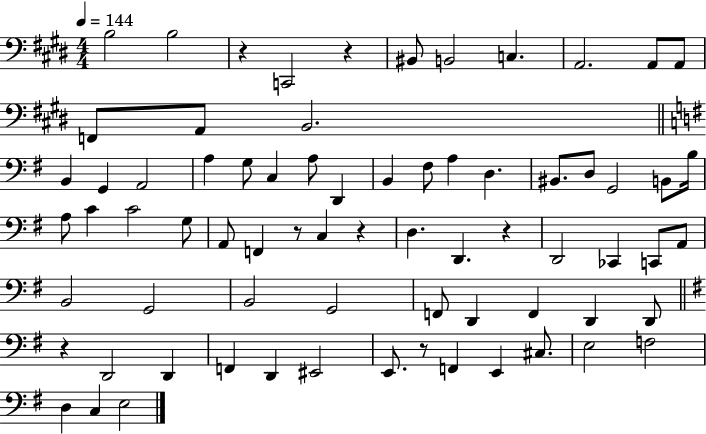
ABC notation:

X:1
T:
M:4/4
L:1/8
Q:1/4=144
K:E clef=bass
B,4 B,4 | z2 =C,,4 z2 | ^B,, =B,,4 =C,3 | A,,6 A,, A,, |
=F,, A,, B,,6 ||
K:Em clef=bass
B,,2 G,,2 A,,4 | A,2 G, C,2 A, D,,2 | B,,2 F, A,2 D,3 | ^B,,3/2 D, G,,4 =B,, =B,/2 |
A, C2 C4 G, | A,, =F,,2 z C,2 z2 | D,3 D,,3 z2 | D,,4 _C,,2 =C,, A,, |
B,,4 G,,4 | B,,4 G,,4 | =F,, D,,2 =F,,2 D,,2 D,, ||
K:G clef=bass
z2 D,,4 D,,2 | =F,,2 D,,2 ^E,,4 | E,,3/2 z =F,,2 E,,2 ^C,3/2 | E,4 =F,4 |
D,2 C,2 E,4 |]